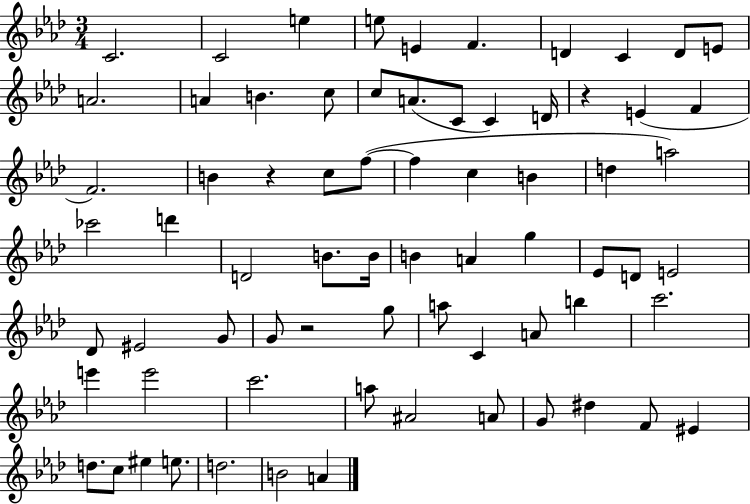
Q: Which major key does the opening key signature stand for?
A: Ab major